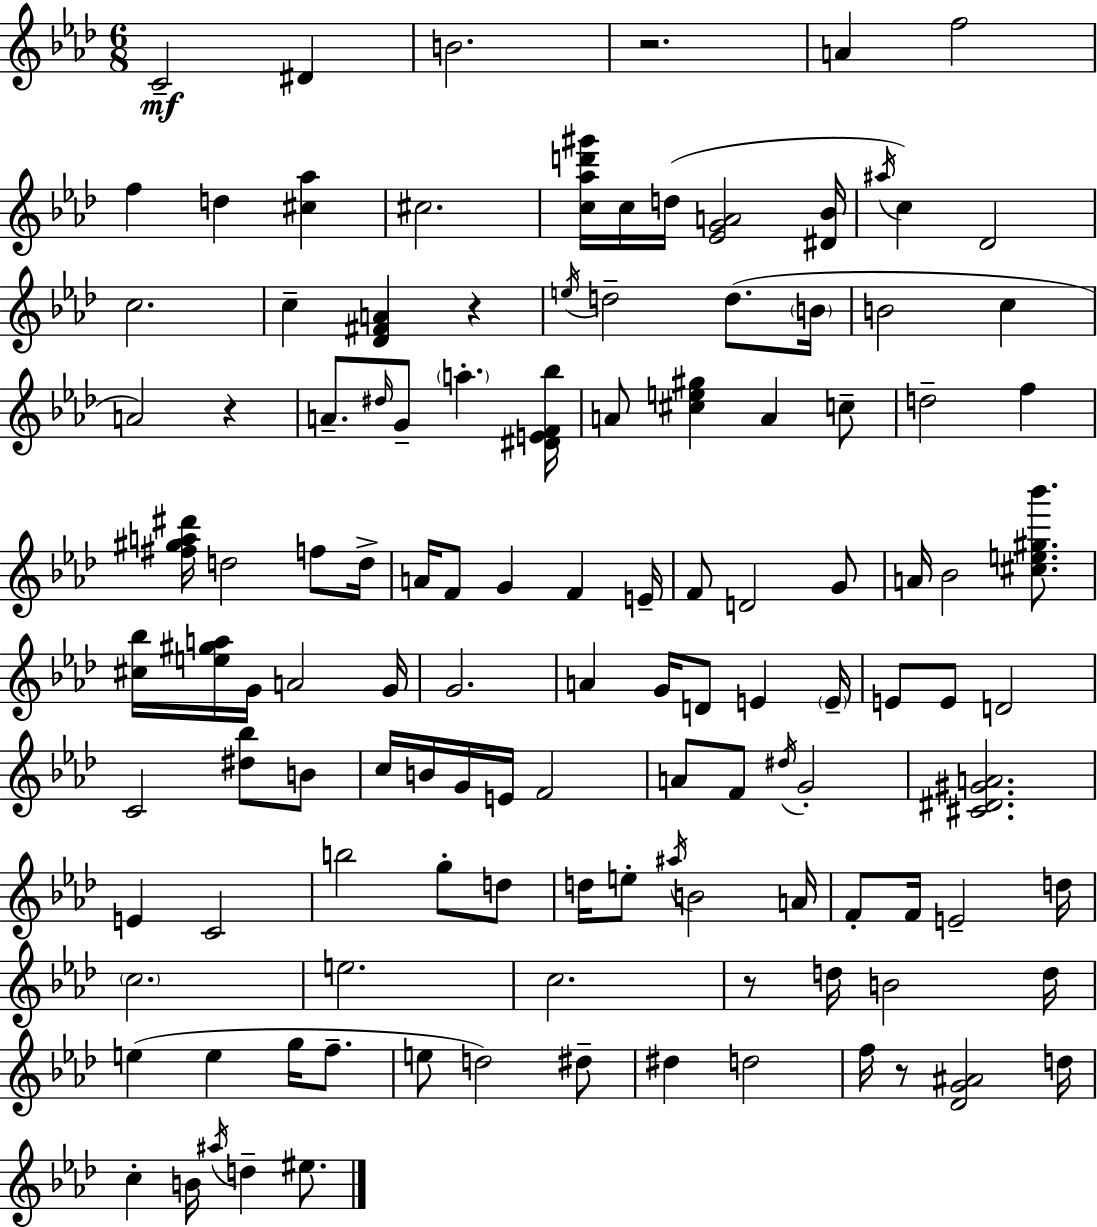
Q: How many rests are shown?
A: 5